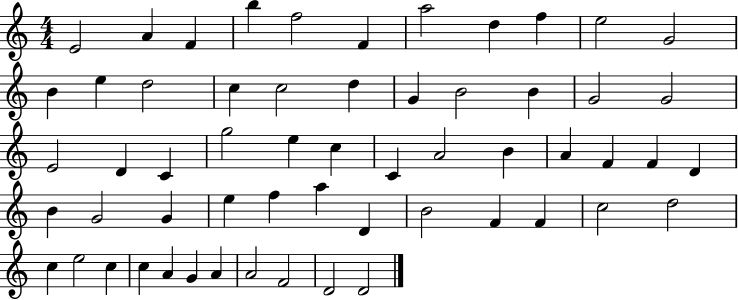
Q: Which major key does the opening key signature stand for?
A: C major